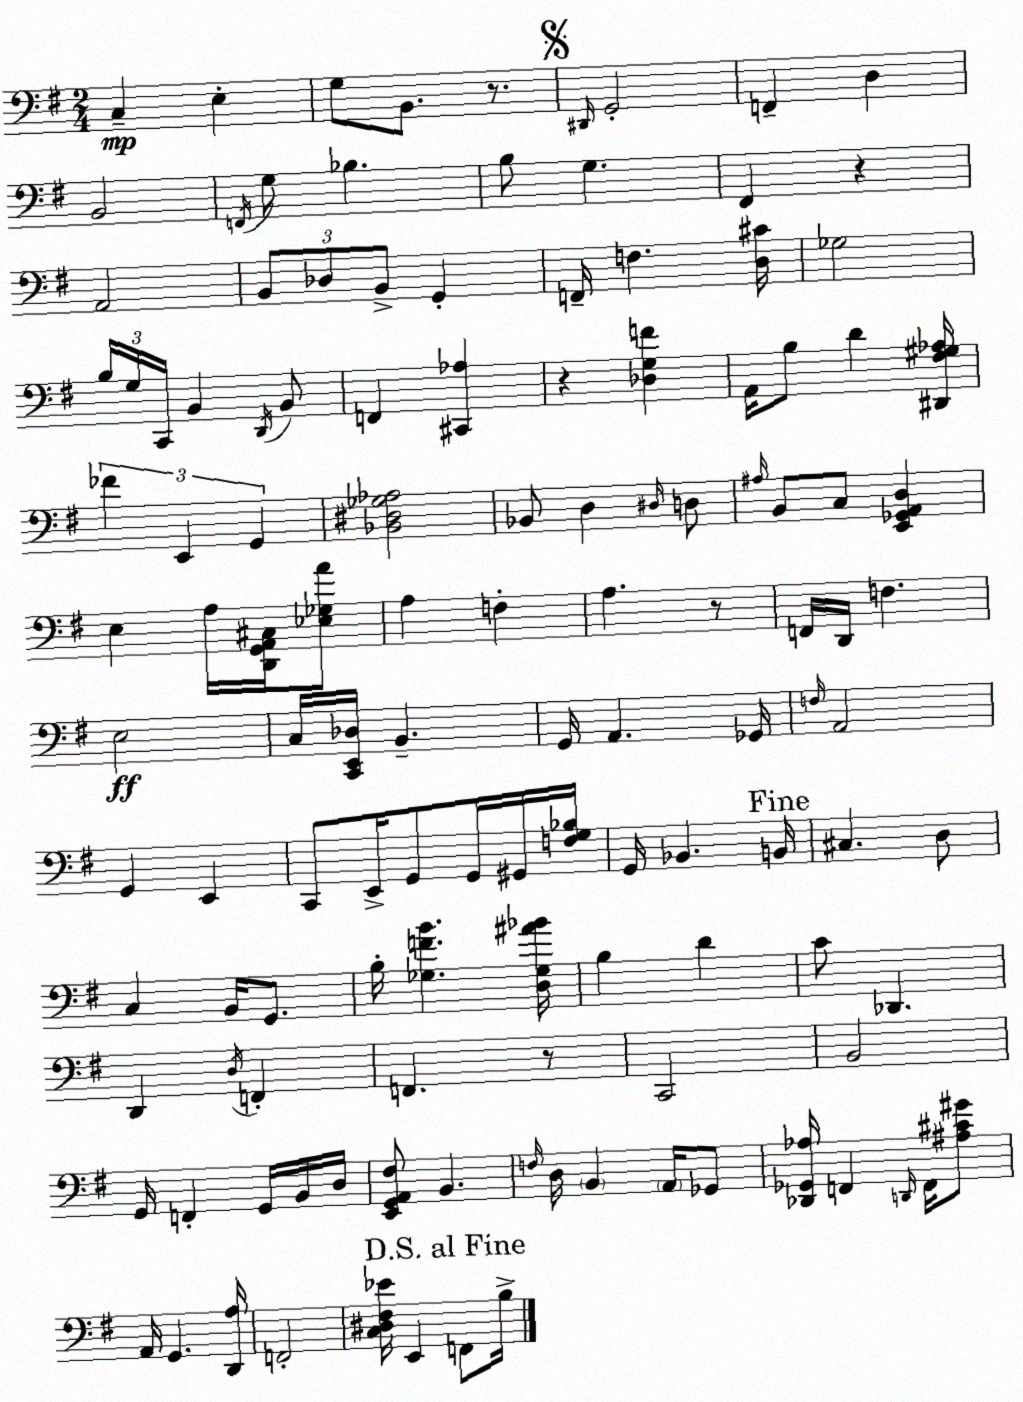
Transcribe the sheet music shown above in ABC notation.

X:1
T:
M:2/4
L:1/8
K:G clef=bass
!mp!!tenuto!C,2 .E,2 | G, B,,3/2 z3/2 !segno!| {^D,,/2} .G,,4 | !tenuto!=F,,2 D,2 |
B,,4 | {/=F,,/2} G, _B,3 | B, G,3 | F,,2 z2 |
A,,4 | (3B,, _D, !accent!B,, .G,,2 | !tenuto!=F,,/2 =F,3 [D,^C]/2 | _G,4 |
(3B,/2 G,/2 C,,/2 B,,2 {/D,,/2} B,, | =F,,2 [^C,,_A,]2 | z2 [_D,G,=F]2 | A,,/2 B, D2 [^D,,F,^G,_A,]/2 |
(3_F2 E,,2 G,,2 | [_B,,^D,_G,_A,]4 | _B,, D,2 {^D,/2} =D, | {^A,/2} B,, C, [E,,_G,,=A,,D,]2 |
E,2 A,/2 [D,,G,,A,,^C,]/2 [_E,_G,A] | A,2 .=F,2 | A,3 z | =F,,/2 D,,/2 =F,3 |
!ff!E,4 | C,/2 [C,,E,,_D,]/2 !tenuto!B,,3 | G,,/2 A,,3 _G,,/2 | {=F,/2} A,,4 |
G,,2 E,,2 | C,, !accent!E,,/2 G,, G,,/2 ^G,,/2 [=F,=G,_B,]/2 | G,,/2 _B,,3 =B,,/2 "^Fine"| ^C,3 D, |
C,2 B,,/2 G,,3/2 | .B,/2 [_G,=FB]3 [D,_G,^A_B]/2 | B,2 D2 | C _D,,3 |
D,,2 {/D,/2} .=F,,2 | =F,,3 z | C,,4 | B,,4 |
G,,/2 .=F,,2 G,,/2 B,,/2 D,/2 | [E,,G,,A,,F,] B,,3 | {=F,/2} D,/2 B,,2 A,,/2 _G,, | [_D,,_G,,_A,]/2 =F,,2 {=D,,/2} =F,,/2 [^A,^C^G] |
A,,/2 G,,3 [D,,A,]/2 | .=F,,4 | [C,^D,F,_E]/2 =E,,2 =F,, !accent!B,/2 "^D.S. al Fine"|]